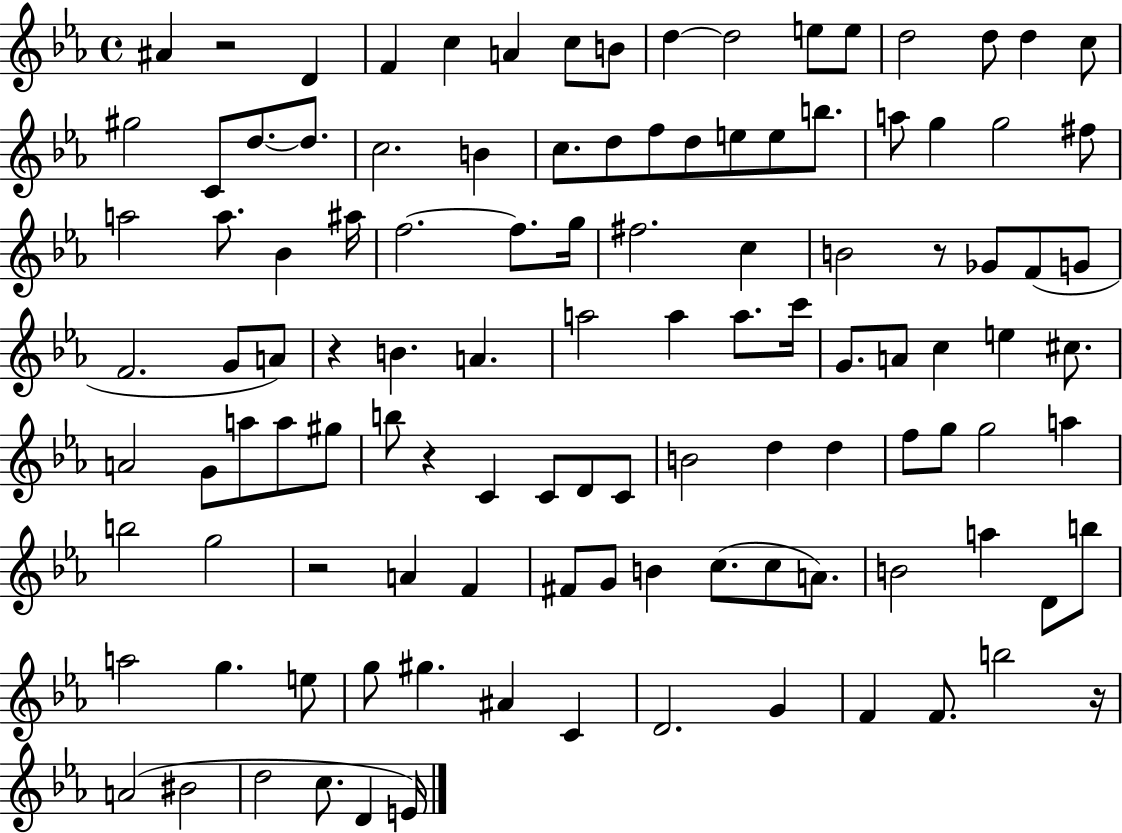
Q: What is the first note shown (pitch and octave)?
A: A#4